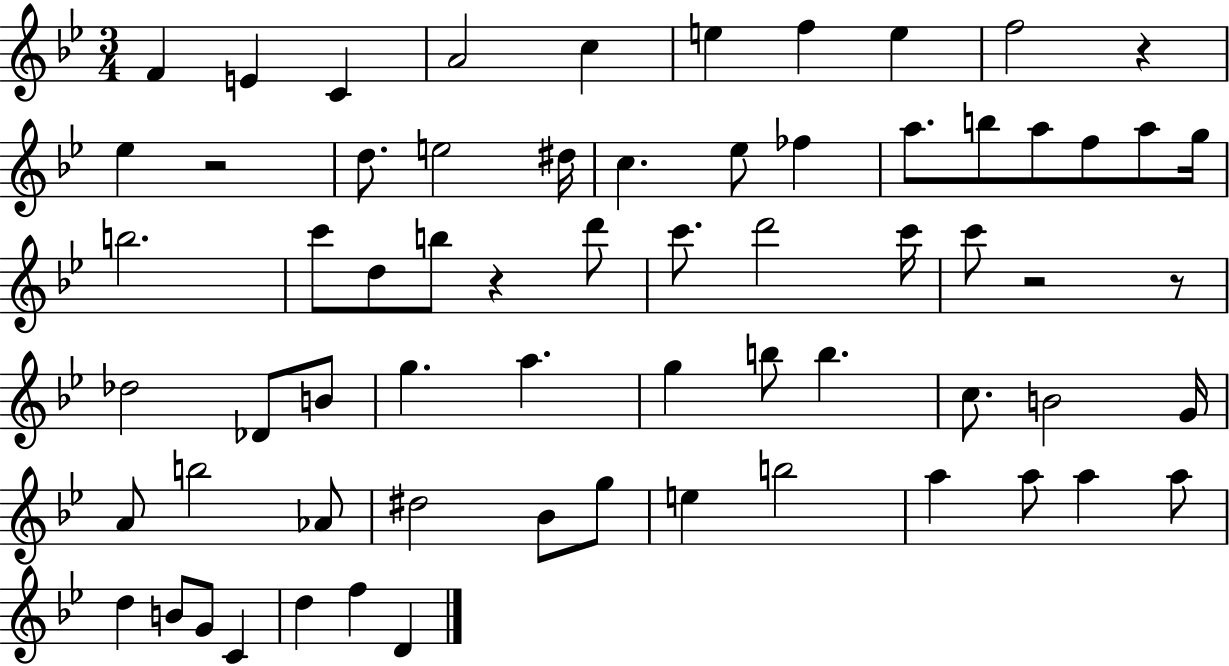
X:1
T:
M:3/4
L:1/8
K:Bb
F2 =E2 C2 | A4 c2 | =e2 f2 =e2 | f4 z2 |
e2 z4 | d3/2 =e4 ^d/2 | c3 e _f2 | a3/2 =b a f a g/2 |
=b6 | c' d =b z2 d' | c'3/2 d'4 c'/2 | c' z4 z |
_d4 _D =B | g3 a3 | g2 =b =b3 | c3/2 =B4 G/2 |
A =b4 _A | ^d4 B g | =e2 =b4 | a2 a a2 a |
d2 =B G C2 | d2 f2 D2 |]